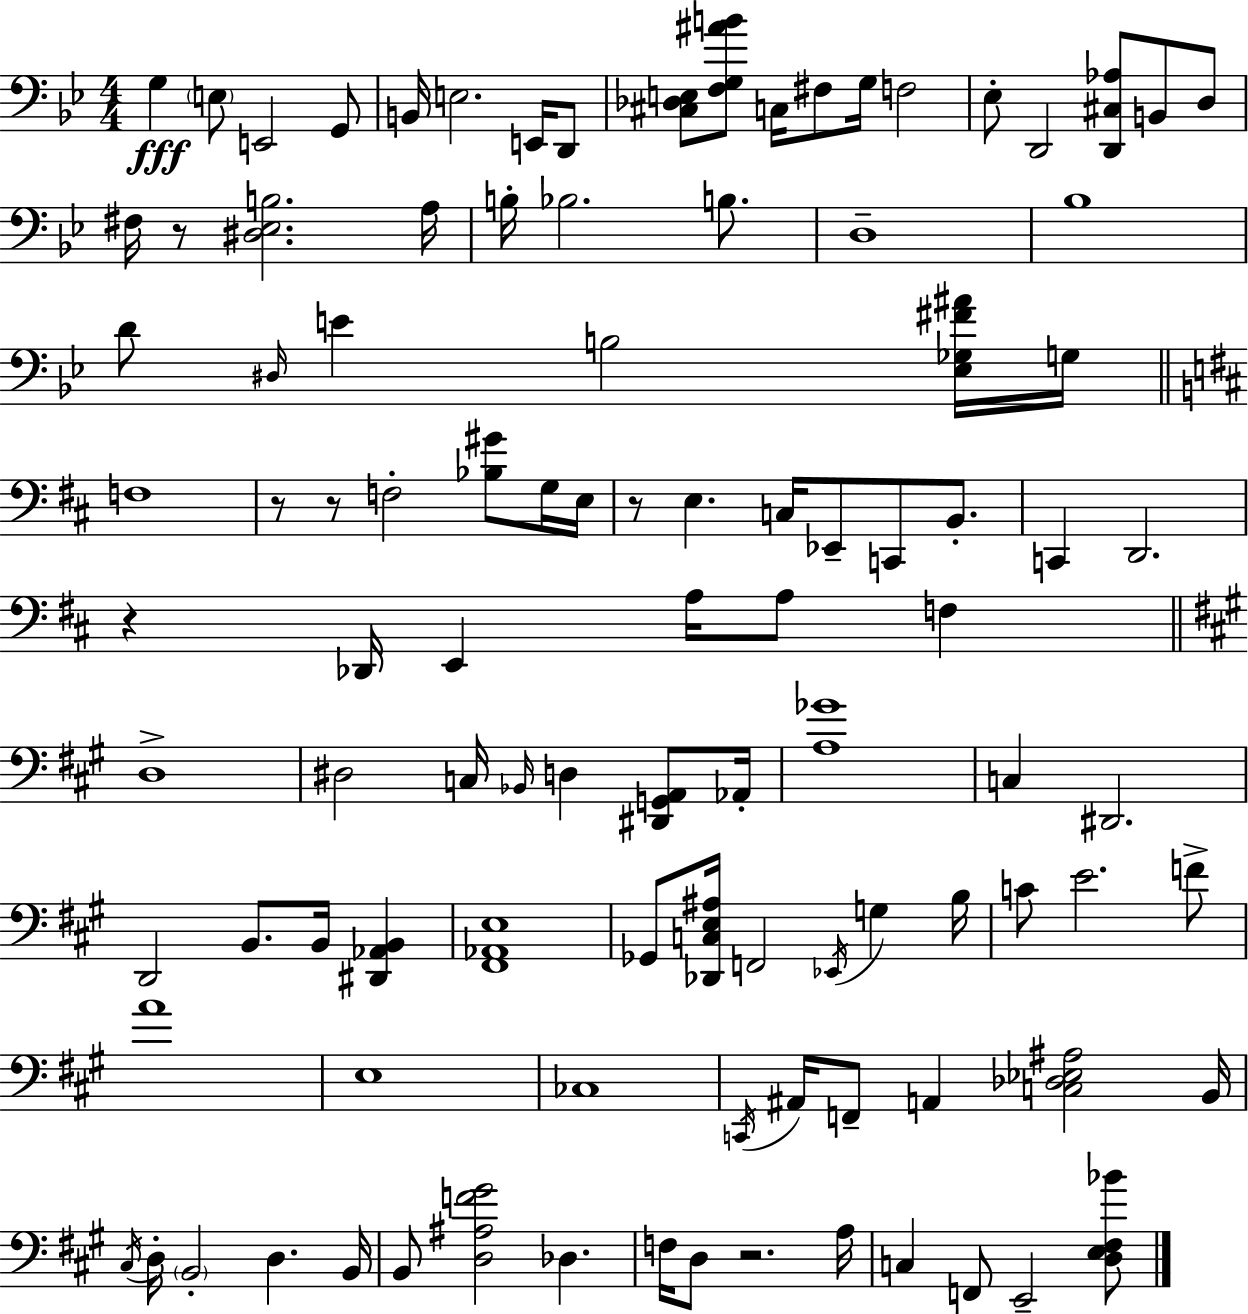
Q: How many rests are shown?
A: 6